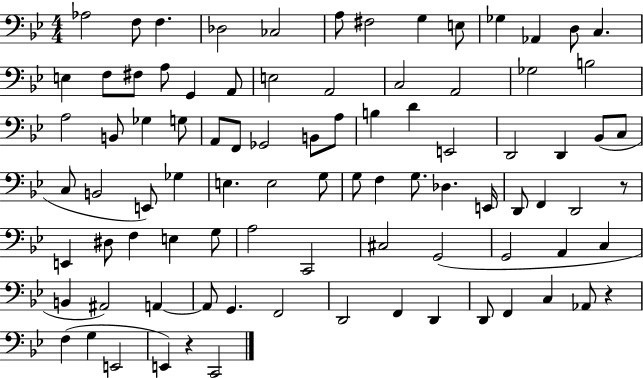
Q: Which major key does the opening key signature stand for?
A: Bb major